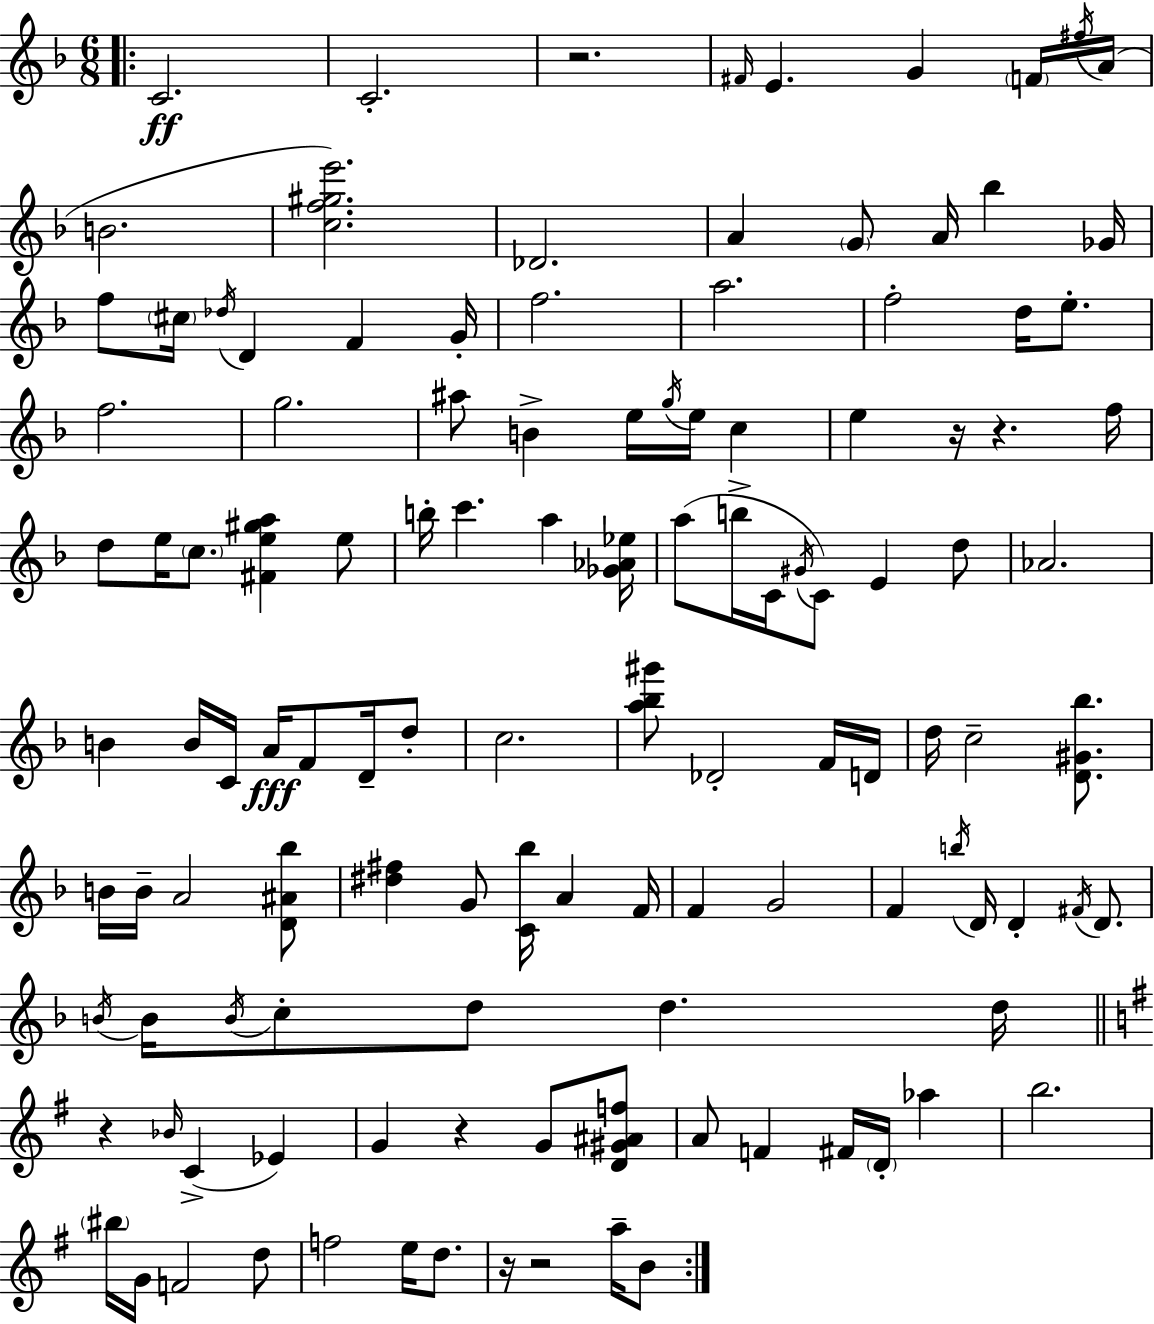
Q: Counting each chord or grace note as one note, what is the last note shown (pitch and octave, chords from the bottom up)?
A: B4